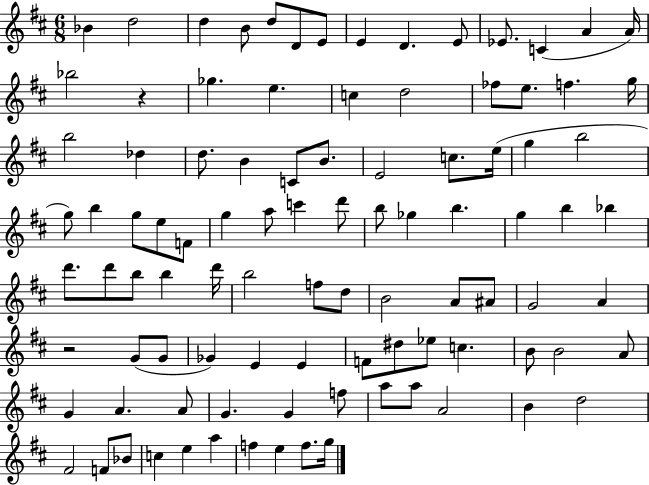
Bb4/q D5/h D5/q B4/e D5/e D4/e E4/e E4/q D4/q. E4/e Eb4/e. C4/q A4/q A4/s Bb5/h R/q Gb5/q. E5/q. C5/q D5/h Fb5/e E5/e. F5/q. G5/s B5/h Db5/q D5/e. B4/q C4/e B4/e. E4/h C5/e. E5/s G5/q B5/h G5/e B5/q G5/e E5/e F4/e G5/q A5/e C6/q D6/e B5/e Gb5/q B5/q. G5/q B5/q Bb5/q D6/e. D6/e B5/e B5/q D6/s B5/h F5/e D5/e B4/h A4/e A#4/e G4/h A4/q R/h G4/e G4/e Gb4/q E4/q E4/q F4/e D#5/e Eb5/e C5/q. B4/e B4/h A4/e G4/q A4/q. A4/e G4/q. G4/q F5/e A5/e A5/e A4/h B4/q D5/h F#4/h F4/e Bb4/e C5/q E5/q A5/q F5/q E5/q F5/e. G5/s